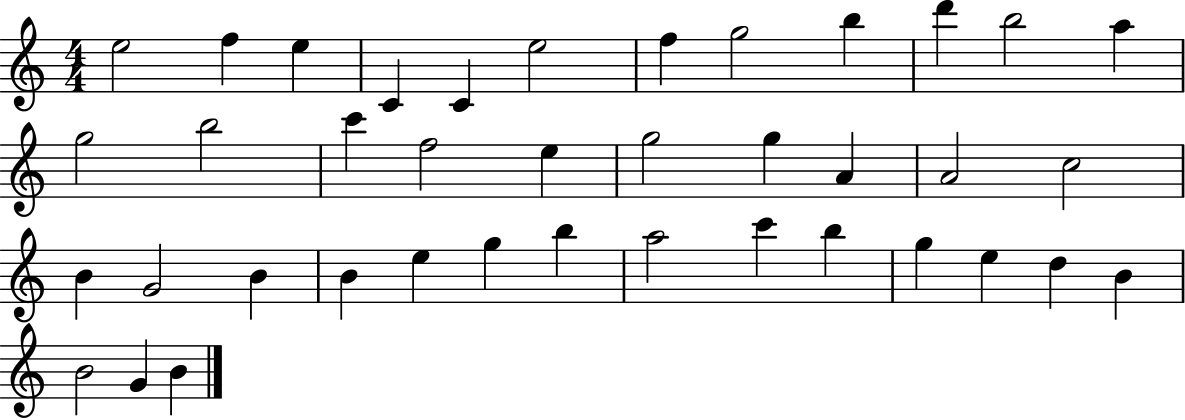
E5/h F5/q E5/q C4/q C4/q E5/h F5/q G5/h B5/q D6/q B5/h A5/q G5/h B5/h C6/q F5/h E5/q G5/h G5/q A4/q A4/h C5/h B4/q G4/h B4/q B4/q E5/q G5/q B5/q A5/h C6/q B5/q G5/q E5/q D5/q B4/q B4/h G4/q B4/q